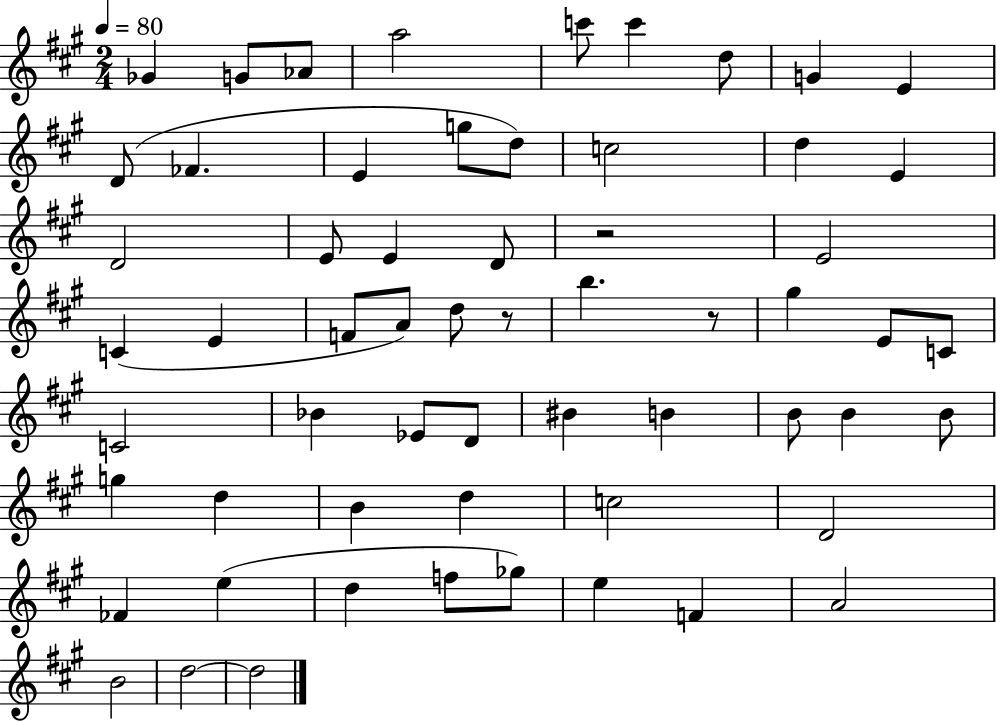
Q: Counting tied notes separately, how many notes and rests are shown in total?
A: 60